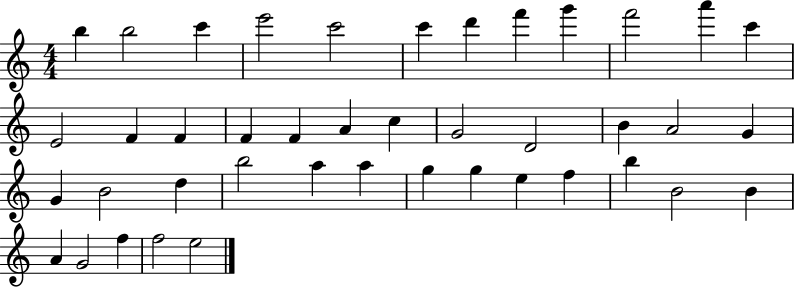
B5/q B5/h C6/q E6/h C6/h C6/q D6/q F6/q G6/q F6/h A6/q C6/q E4/h F4/q F4/q F4/q F4/q A4/q C5/q G4/h D4/h B4/q A4/h G4/q G4/q B4/h D5/q B5/h A5/q A5/q G5/q G5/q E5/q F5/q B5/q B4/h B4/q A4/q G4/h F5/q F5/h E5/h